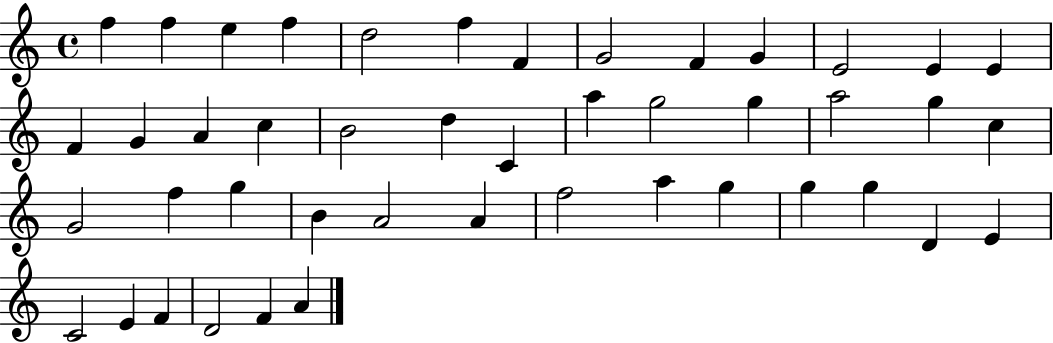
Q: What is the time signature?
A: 4/4